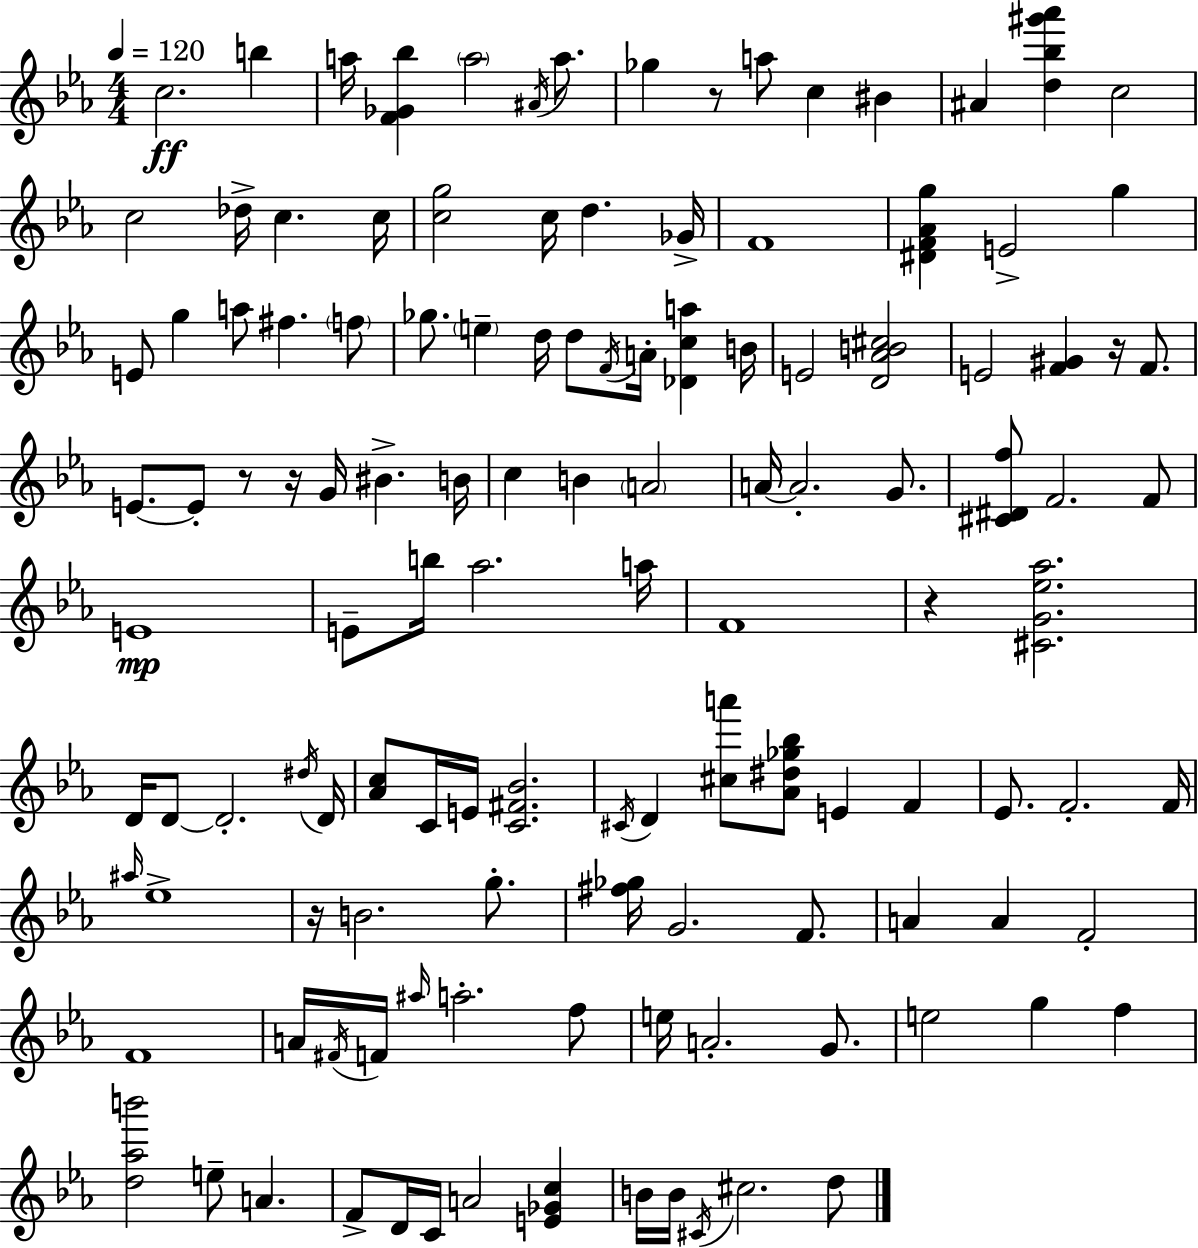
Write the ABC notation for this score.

X:1
T:
M:4/4
L:1/8
Q:1/4=120
K:Cm
!ff!c6 =b2 | =a/2 [F_Gb]2 =a4 {/^A/2} =a3/2 | _g2 z =a c2 ^B2 | ^A2 [db^g'_a']2 c4 |
c4 !accent!_d/2 c3 c/2 | [cg]4 c/2 d3 !accent!_G/2 | F8 | [^DFAg]2 !accent!=E4 g2 |
=E g2 =a ^f3 =f | _g3/2 !tenuto!=e2 d/2 d {/F/2} .=A/2 [_Dc=a]2 =B/2 | =E4 [DA=B^c]4 | =E4 [F^G]2 z/2 F3/2 |
=E3/2- .=E z z/2 G/2 !accent!^B3 =B/2 | c2 =B2 =A4 | =A/2- .=A6 G3/2 | [^C^Df] F6 F |
!mp!=E8 | !tenuto!=E =b/2 a6 =a/2 | F8 | z2 [^CGea]6 |
D/2 D- .D6 {/^d/2} =D/2 | [Ac] C/2 =E/2 [C^FB]6 | {/^C/2} D2 [^c=a'] [_A^d_gb] =E2 F2 | E3/2 .F6 F/2 |
{^a/2} !accent!e8 | z/2 =B6 .g3/2 | [^f_g]/2 =G6 =F3/2 | =A2 =A2 .F4 |
F8 | =A/2 {/^F/2} =F/2 {^a/2} .=a6 =f | =e/2 .=A6 G3/2 | =e4 g2 f2 |
[da=b']4 !tenuto!=e =A3 | !accent!F D/2 C/2 =A4 [=E_Gc]2 | =B/2 =B/2 {/^C/2} ^c6 d |]